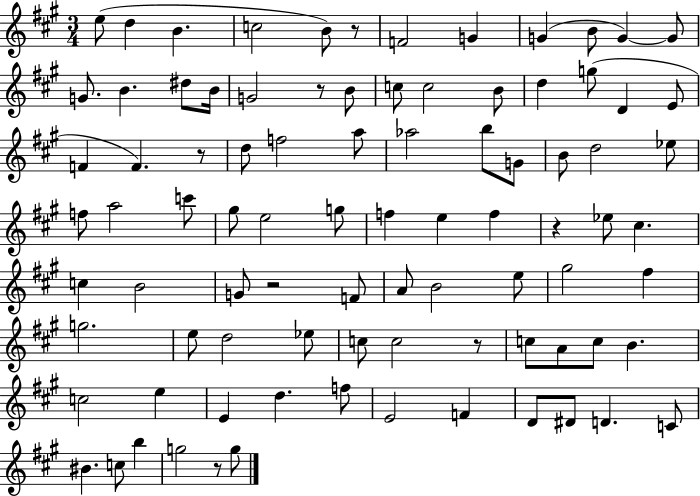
E5/e D5/q B4/q. C5/h B4/e R/e F4/h G4/q G4/q B4/e G4/q G4/e G4/e. B4/q. D#5/e B4/s G4/h R/e B4/e C5/e C5/h B4/e D5/q G5/e D4/q E4/e F4/q F4/q. R/e D5/e F5/h A5/e Ab5/h B5/e G4/e B4/e D5/h Eb5/e F5/e A5/h C6/e G#5/e E5/h G5/e F5/q E5/q F5/q R/q Eb5/e C#5/q. C5/q B4/h G4/e R/h F4/e A4/e B4/h E5/e G#5/h F#5/q G5/h. E5/e D5/h Eb5/e C5/e C5/h R/e C5/e A4/e C5/e B4/q. C5/h E5/q E4/q D5/q. F5/e E4/h F4/q D4/e D#4/e D4/q. C4/e B#4/q. C5/e B5/q G5/h R/e G5/e